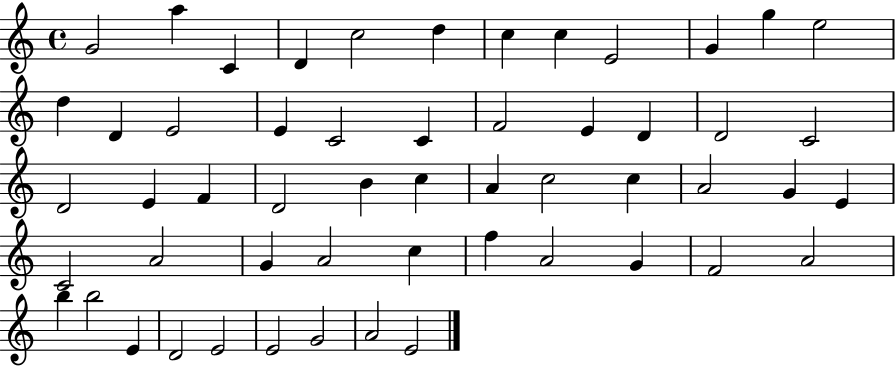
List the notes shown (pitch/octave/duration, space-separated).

G4/h A5/q C4/q D4/q C5/h D5/q C5/q C5/q E4/h G4/q G5/q E5/h D5/q D4/q E4/h E4/q C4/h C4/q F4/h E4/q D4/q D4/h C4/h D4/h E4/q F4/q D4/h B4/q C5/q A4/q C5/h C5/q A4/h G4/q E4/q C4/h A4/h G4/q A4/h C5/q F5/q A4/h G4/q F4/h A4/h B5/q B5/h E4/q D4/h E4/h E4/h G4/h A4/h E4/h